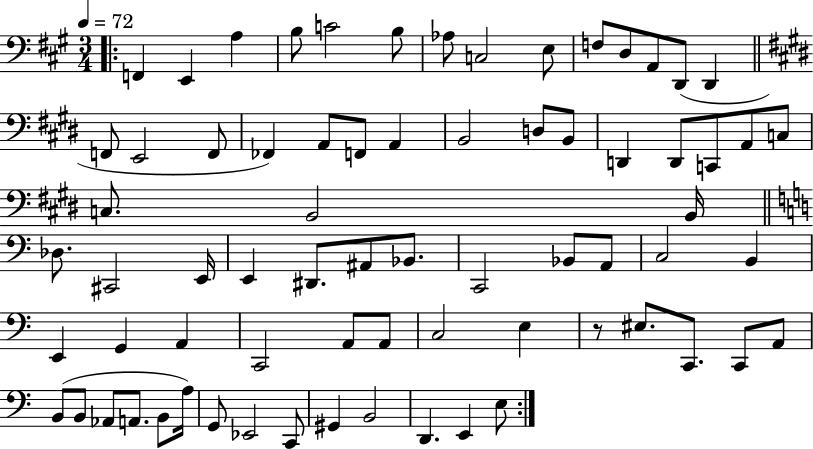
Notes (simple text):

F2/q E2/q A3/q B3/e C4/h B3/e Ab3/e C3/h E3/e F3/e D3/e A2/e D2/e D2/q F2/e E2/h F2/e Fb2/q A2/e F2/e A2/q B2/h D3/e B2/e D2/q D2/e C2/e A2/e C3/e C3/e. B2/h B2/s Db3/e. C#2/h E2/s E2/q D#2/e. A#2/e Bb2/e. C2/h Bb2/e A2/e C3/h B2/q E2/q G2/q A2/q C2/h A2/e A2/e C3/h E3/q R/e E#3/e. C2/e. C2/e A2/e B2/e B2/e Ab2/e A2/e. B2/e A3/s G2/e Eb2/h C2/e G#2/q B2/h D2/q. E2/q E3/e